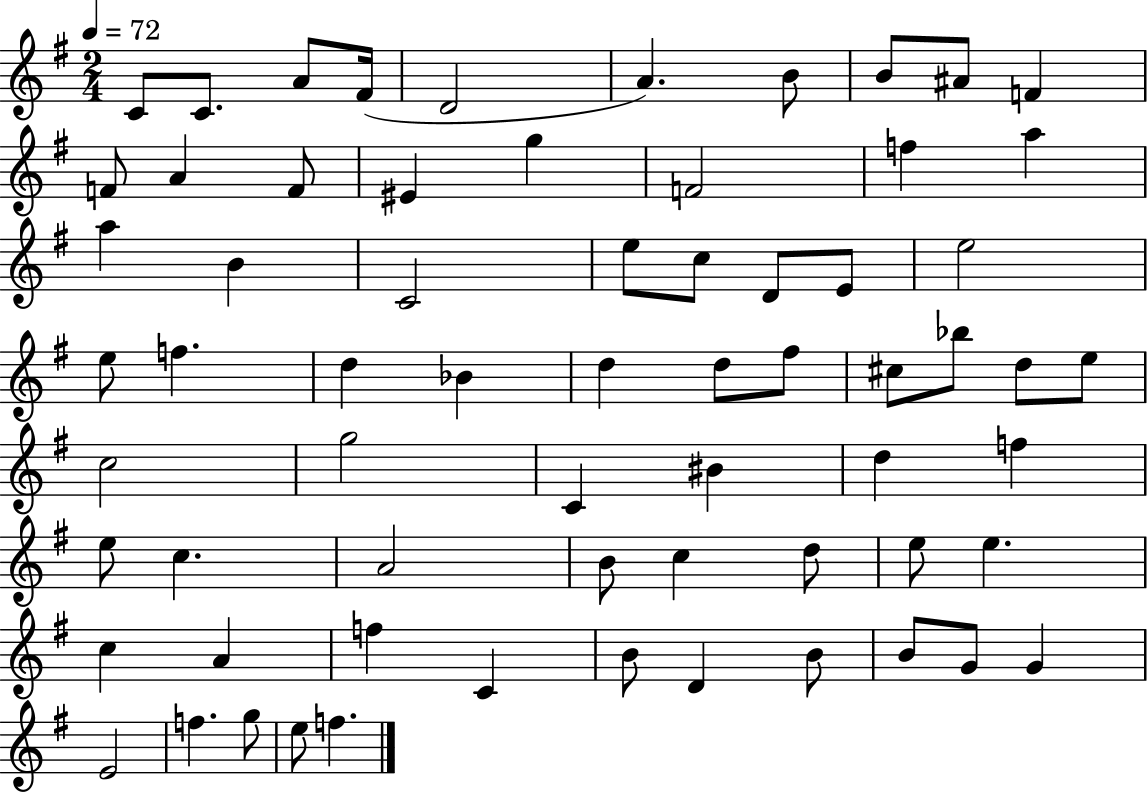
{
  \clef treble
  \numericTimeSignature
  \time 2/4
  \key g \major
  \tempo 4 = 72
  c'8 c'8. a'8 fis'16( | d'2 | a'4.) b'8 | b'8 ais'8 f'4 | \break f'8 a'4 f'8 | eis'4 g''4 | f'2 | f''4 a''4 | \break a''4 b'4 | c'2 | e''8 c''8 d'8 e'8 | e''2 | \break e''8 f''4. | d''4 bes'4 | d''4 d''8 fis''8 | cis''8 bes''8 d''8 e''8 | \break c''2 | g''2 | c'4 bis'4 | d''4 f''4 | \break e''8 c''4. | a'2 | b'8 c''4 d''8 | e''8 e''4. | \break c''4 a'4 | f''4 c'4 | b'8 d'4 b'8 | b'8 g'8 g'4 | \break e'2 | f''4. g''8 | e''8 f''4. | \bar "|."
}